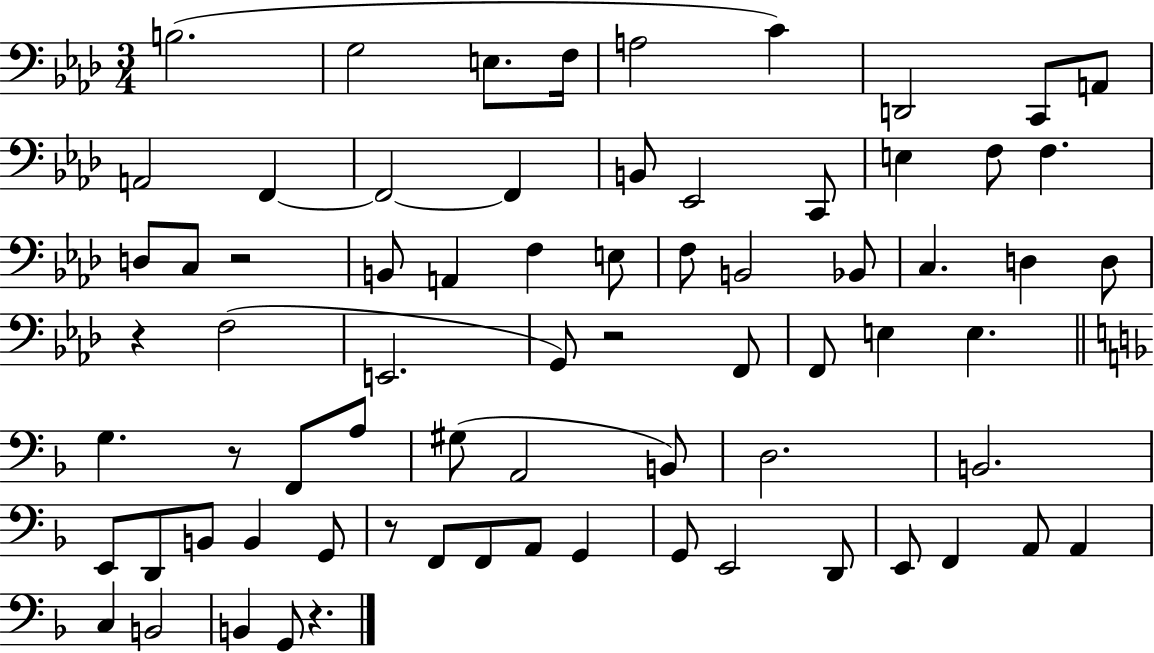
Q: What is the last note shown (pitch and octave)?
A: G2